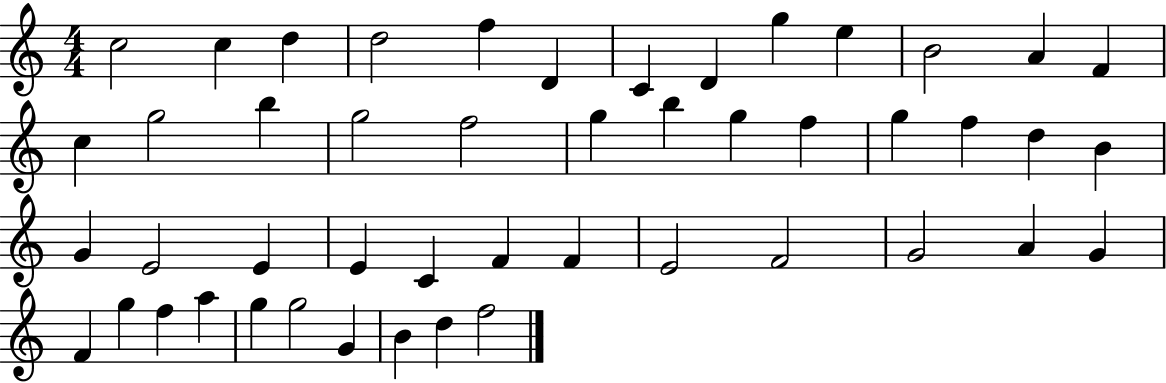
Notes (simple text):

C5/h C5/q D5/q D5/h F5/q D4/q C4/q D4/q G5/q E5/q B4/h A4/q F4/q C5/q G5/h B5/q G5/h F5/h G5/q B5/q G5/q F5/q G5/q F5/q D5/q B4/q G4/q E4/h E4/q E4/q C4/q F4/q F4/q E4/h F4/h G4/h A4/q G4/q F4/q G5/q F5/q A5/q G5/q G5/h G4/q B4/q D5/q F5/h